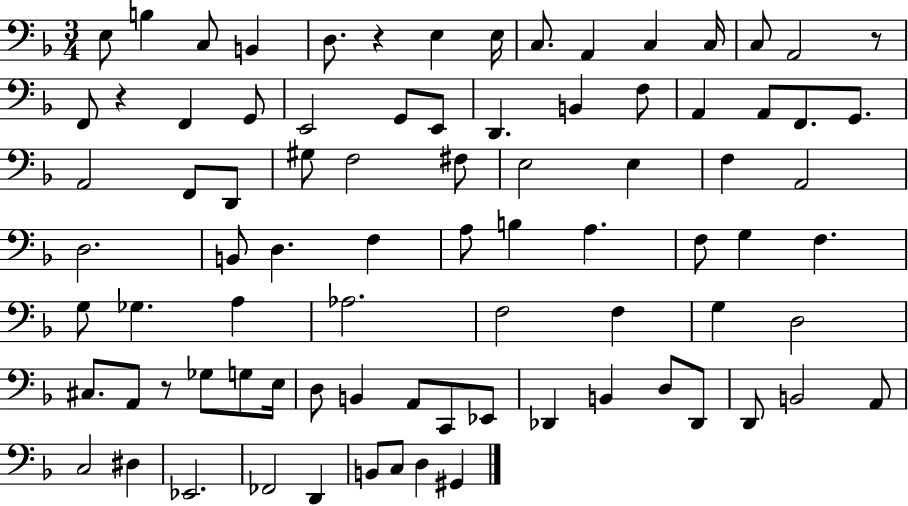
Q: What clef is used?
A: bass